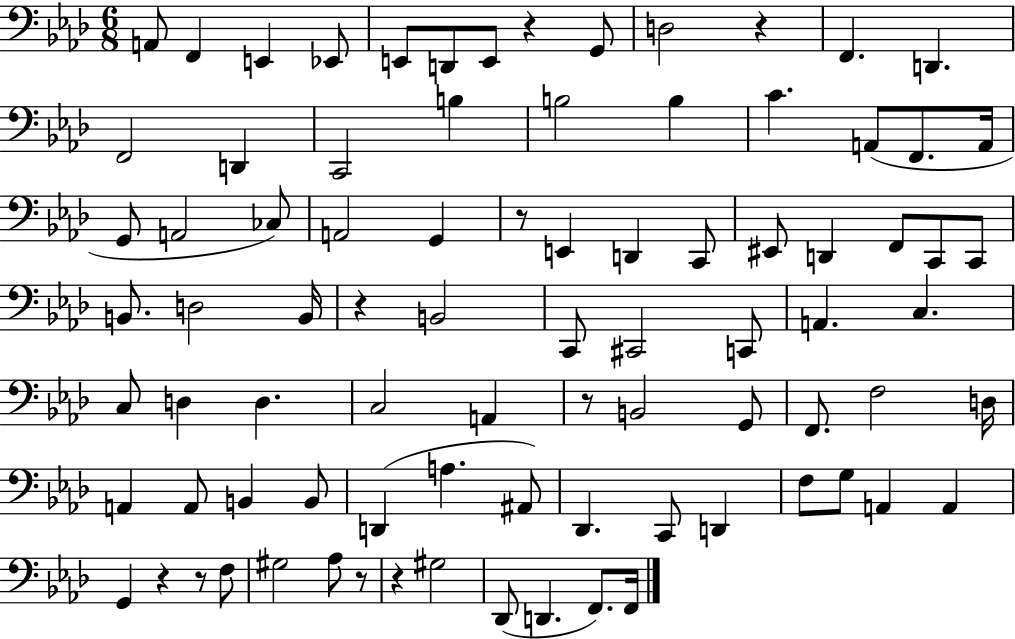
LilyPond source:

{
  \clef bass
  \numericTimeSignature
  \time 6/8
  \key aes \major
  a,8 f,4 e,4 ees,8 | e,8 d,8 e,8 r4 g,8 | d2 r4 | f,4. d,4. | \break f,2 d,4 | c,2 b4 | b2 b4 | c'4. a,8( f,8. a,16 | \break g,8 a,2 ces8) | a,2 g,4 | r8 e,4 d,4 c,8 | eis,8 d,4 f,8 c,8 c,8 | \break b,8. d2 b,16 | r4 b,2 | c,8 cis,2 c,8 | a,4. c4. | \break c8 d4 d4. | c2 a,4 | r8 b,2 g,8 | f,8. f2 d16 | \break a,4 a,8 b,4 b,8 | d,4( a4. ais,8) | des,4. c,8 d,4 | f8 g8 a,4 a,4 | \break g,4 r4 r8 f8 | gis2 aes8 r8 | r4 gis2 | des,8( d,4. f,8.) f,16 | \break \bar "|."
}